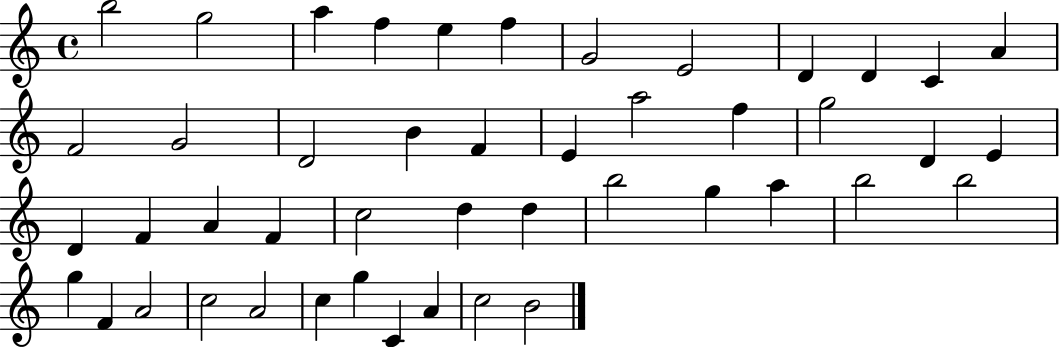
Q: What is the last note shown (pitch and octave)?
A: B4